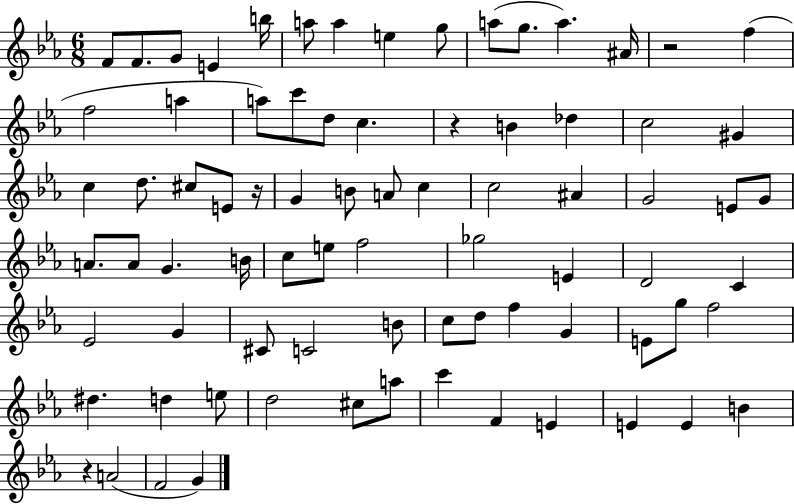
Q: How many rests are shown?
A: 4